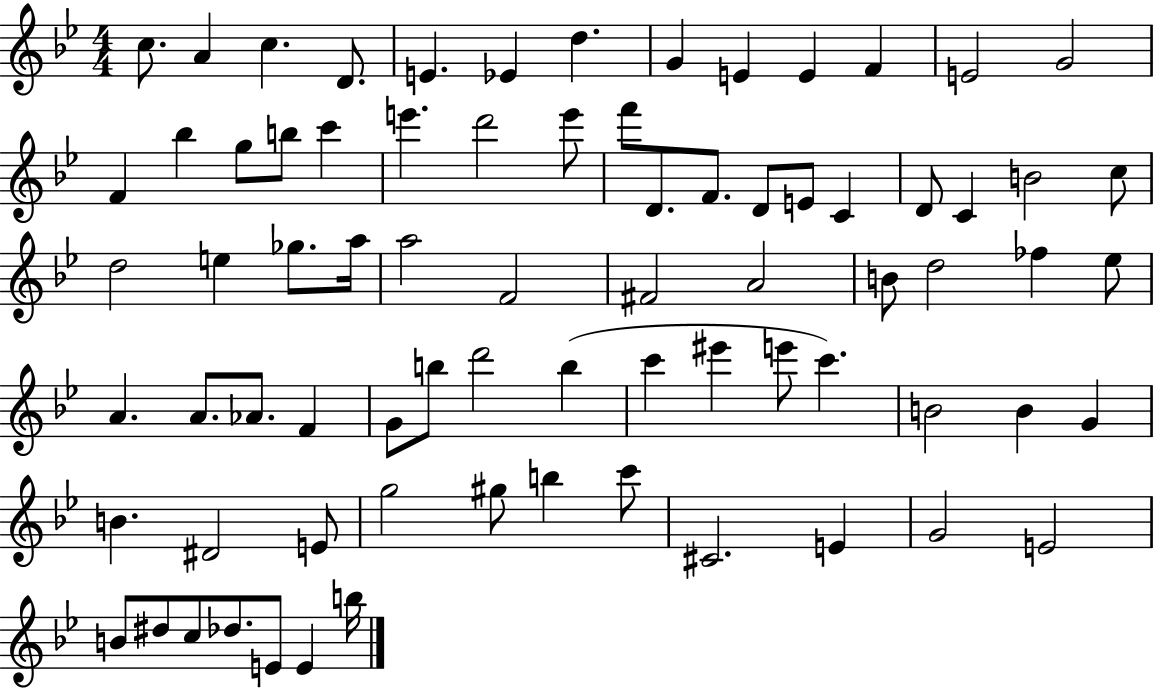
{
  \clef treble
  \numericTimeSignature
  \time 4/4
  \key bes \major
  c''8. a'4 c''4. d'8. | e'4. ees'4 d''4. | g'4 e'4 e'4 f'4 | e'2 g'2 | \break f'4 bes''4 g''8 b''8 c'''4 | e'''4. d'''2 e'''8 | f'''8 d'8. f'8. d'8 e'8 c'4 | d'8 c'4 b'2 c''8 | \break d''2 e''4 ges''8. a''16 | a''2 f'2 | fis'2 a'2 | b'8 d''2 fes''4 ees''8 | \break a'4. a'8. aes'8. f'4 | g'8 b''8 d'''2 b''4( | c'''4 eis'''4 e'''8 c'''4.) | b'2 b'4 g'4 | \break b'4. dis'2 e'8 | g''2 gis''8 b''4 c'''8 | cis'2. e'4 | g'2 e'2 | \break b'8 dis''8 c''8 des''8. e'8 e'4 b''16 | \bar "|."
}